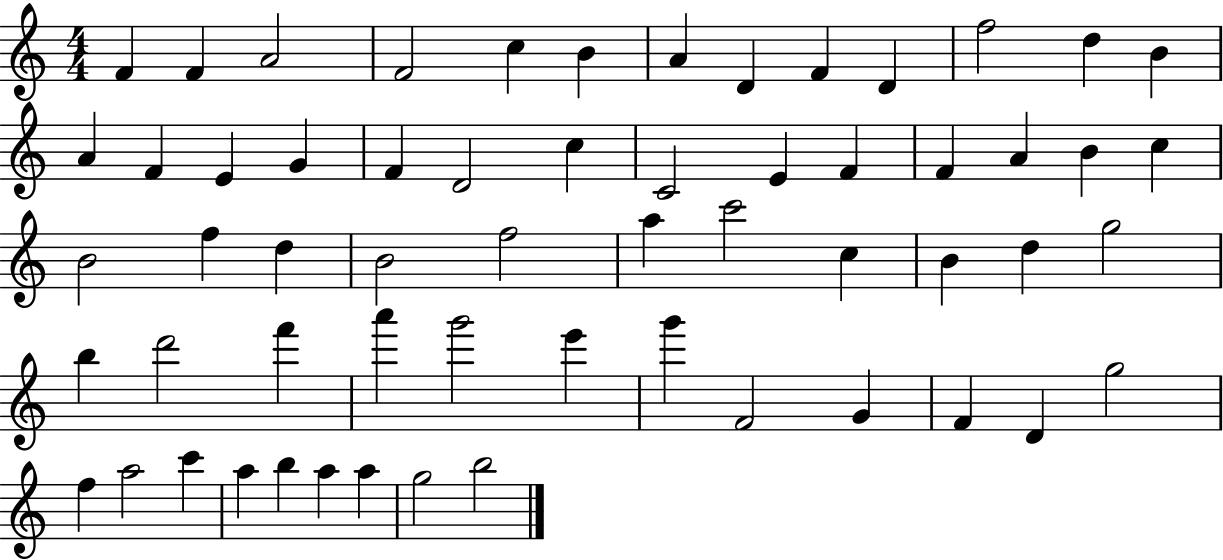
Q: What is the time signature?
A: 4/4